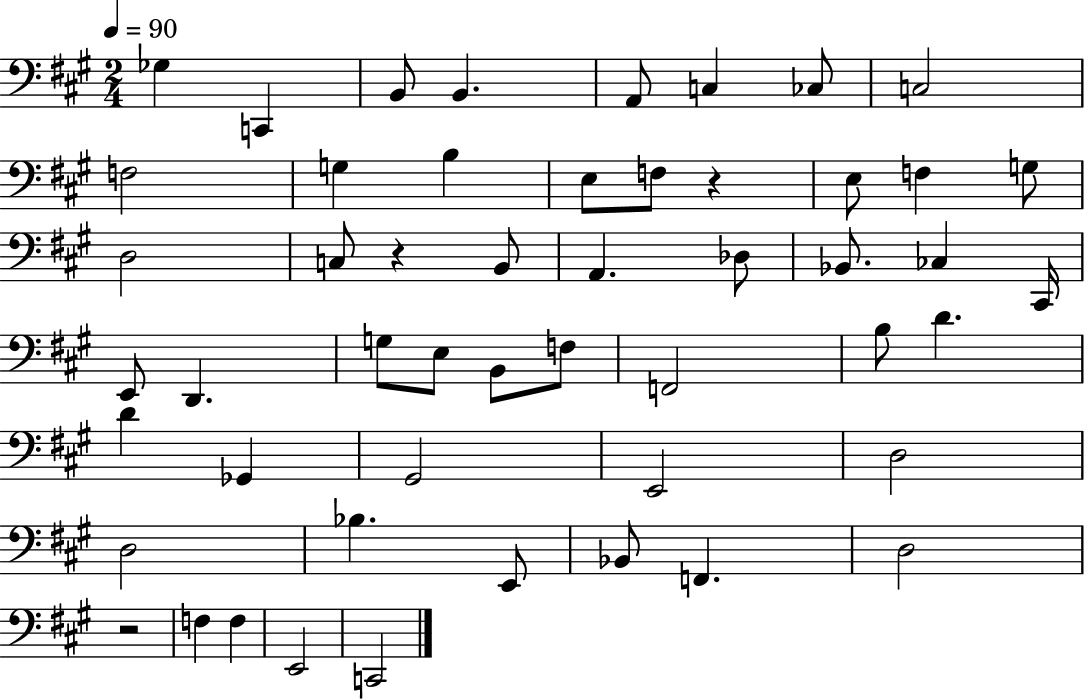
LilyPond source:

{
  \clef bass
  \numericTimeSignature
  \time 2/4
  \key a \major
  \tempo 4 = 90
  ges4 c,4 | b,8 b,4. | a,8 c4 ces8 | c2 | \break f2 | g4 b4 | e8 f8 r4 | e8 f4 g8 | \break d2 | c8 r4 b,8 | a,4. des8 | bes,8. ces4 cis,16 | \break e,8 d,4. | g8 e8 b,8 f8 | f,2 | b8 d'4. | \break d'4 ges,4 | gis,2 | e,2 | d2 | \break d2 | bes4. e,8 | bes,8 f,4. | d2 | \break r2 | f4 f4 | e,2 | c,2 | \break \bar "|."
}